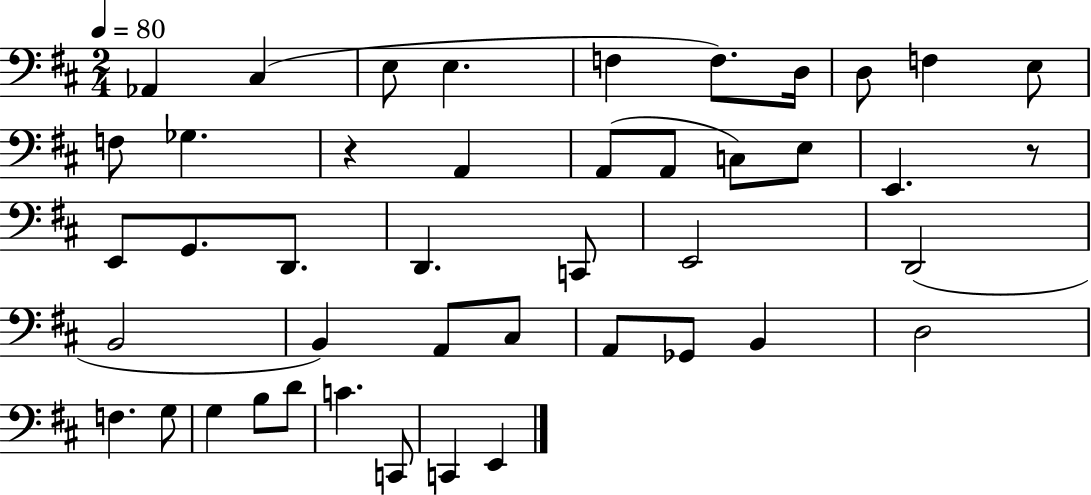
{
  \clef bass
  \numericTimeSignature
  \time 2/4
  \key d \major
  \tempo 4 = 80
  aes,4 cis4( | e8 e4. | f4 f8.) d16 | d8 f4 e8 | \break f8 ges4. | r4 a,4 | a,8( a,8 c8) e8 | e,4. r8 | \break e,8 g,8. d,8. | d,4. c,8 | e,2 | d,2( | \break b,2 | b,4) a,8 cis8 | a,8 ges,8 b,4 | d2 | \break f4. g8 | g4 b8 d'8 | c'4. c,8 | c,4 e,4 | \break \bar "|."
}